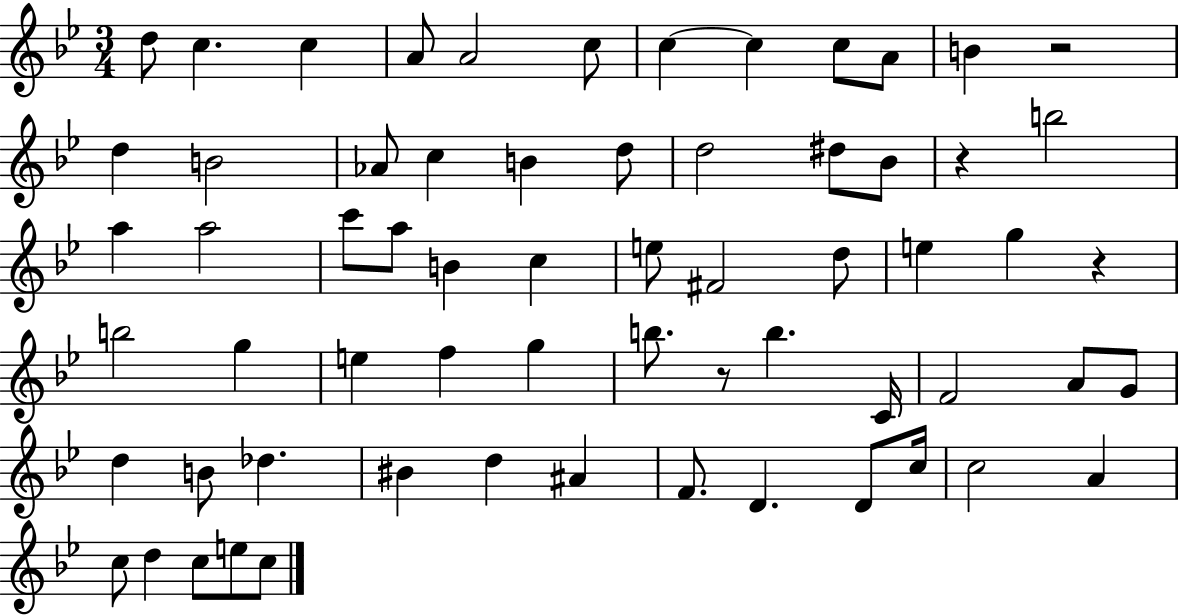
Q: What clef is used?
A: treble